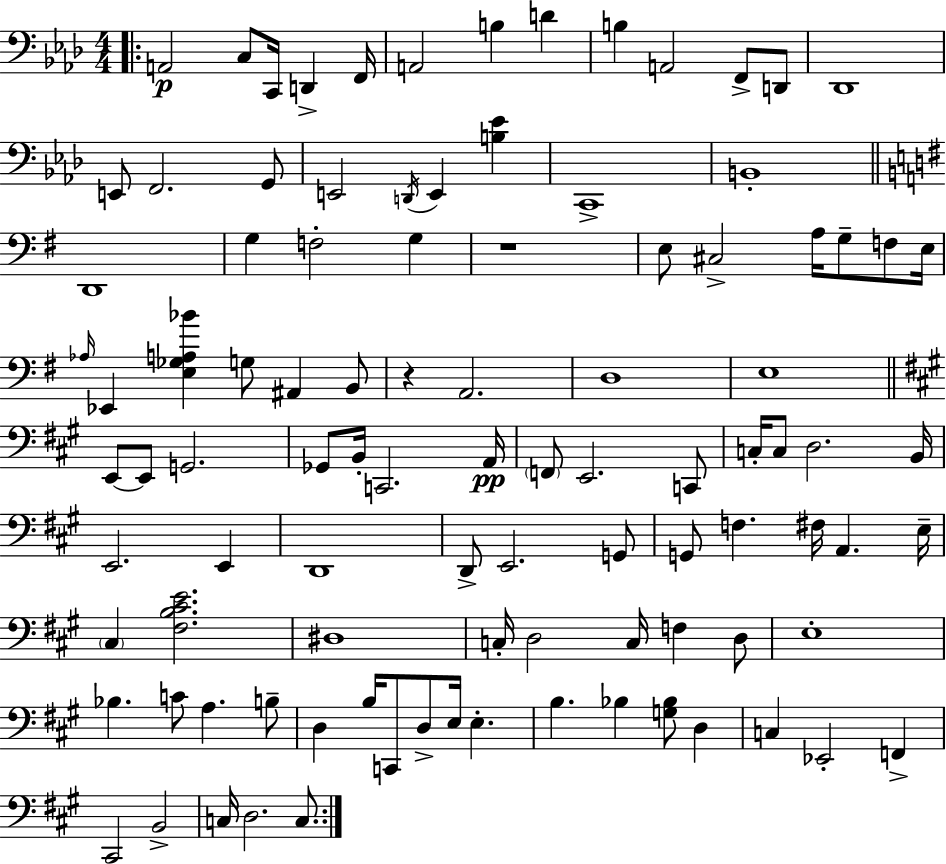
{
  \clef bass
  \numericTimeSignature
  \time 4/4
  \key aes \major
  \repeat volta 2 { \bar ".|:" a,2\p c8 c,16 d,4-> f,16 | a,2 b4 d'4 | b4 a,2 f,8-> d,8 | des,1 | \break e,8 f,2. g,8 | e,2 \acciaccatura { d,16 } e,4 <b ees'>4 | c,1-> | b,1-. | \break \bar "||" \break \key g \major d,1 | g4 f2-. g4 | r1 | e8 cis2-> a16 g8-- f8 e16 | \break \grace { aes16 } ees,4 <e ges a bes'>4 g8 ais,4 b,8 | r4 a,2. | d1 | e1 | \break \bar "||" \break \key a \major e,8~ e,8 g,2. | ges,8 b,16-. c,2. a,16\pp | \parenthesize f,8 e,2. c,8 | c16-. c8 d2. b,16 | \break e,2. e,4 | d,1 | d,8-> e,2. g,8 | g,8 f4. fis16 a,4. e16-- | \break \parenthesize cis4 <fis b cis' e'>2. | dis1 | c16-. d2 c16 f4 d8 | e1-. | \break bes4. c'8 a4. b8-- | d4 b16 c,8 d8-> e16 e4.-. | b4. bes4 <g bes>8 d4 | c4 ees,2-. f,4-> | \break cis,2 b,2-> | c16 d2. c8. | }
}